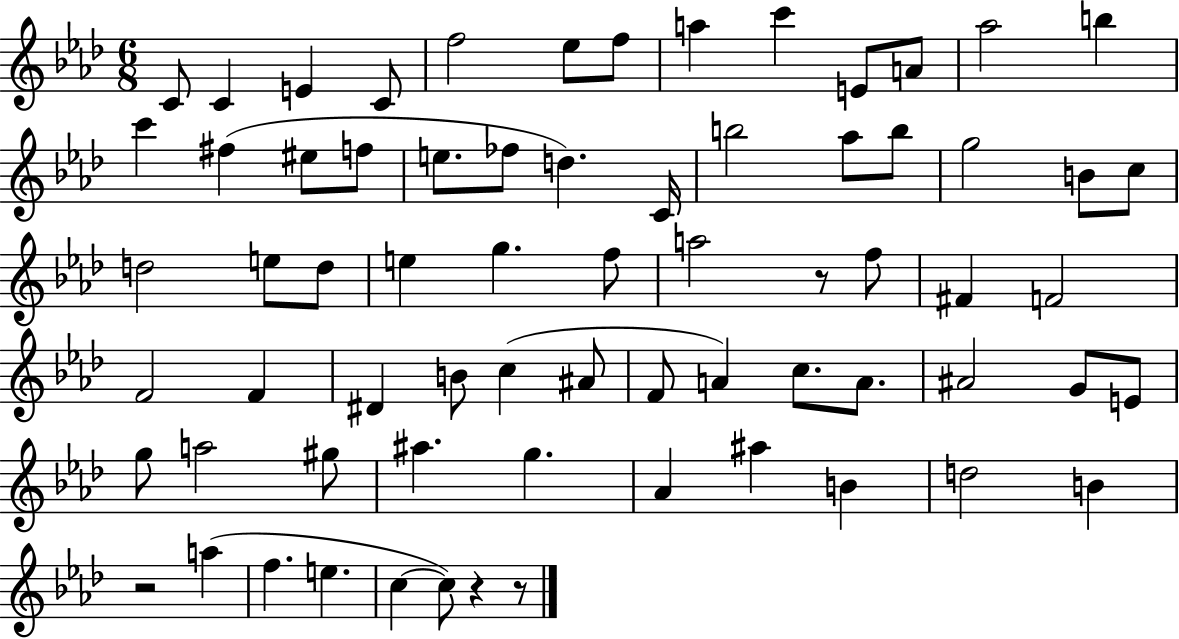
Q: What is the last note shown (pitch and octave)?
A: C5